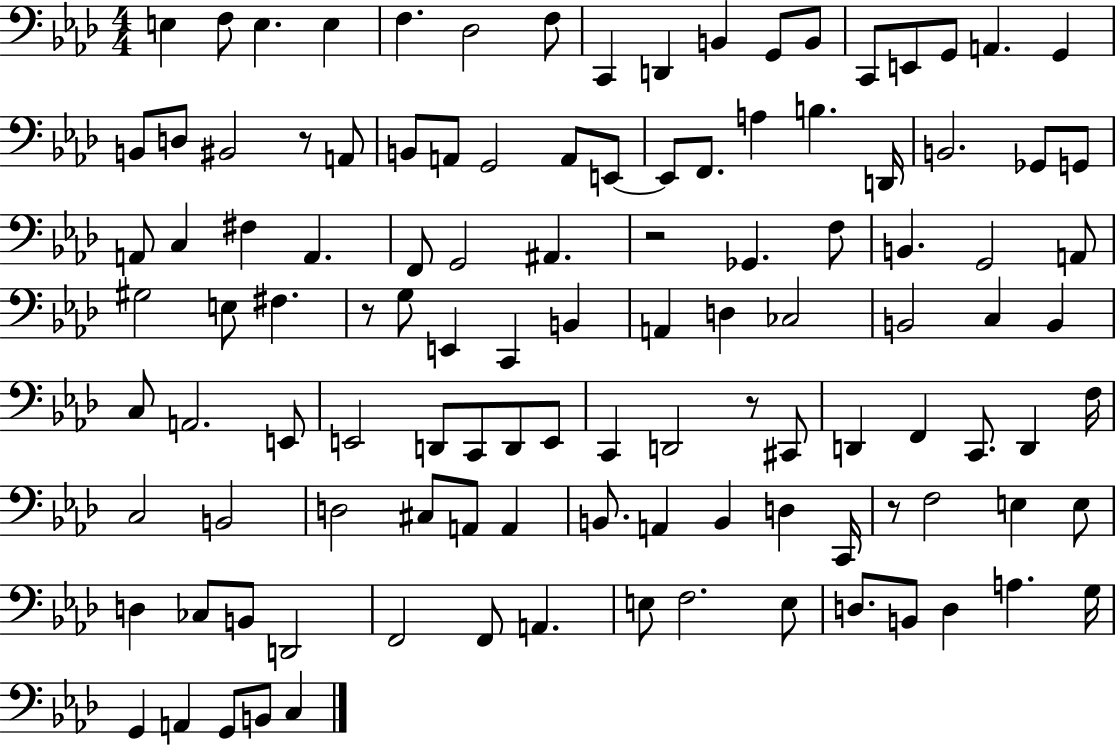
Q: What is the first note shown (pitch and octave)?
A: E3